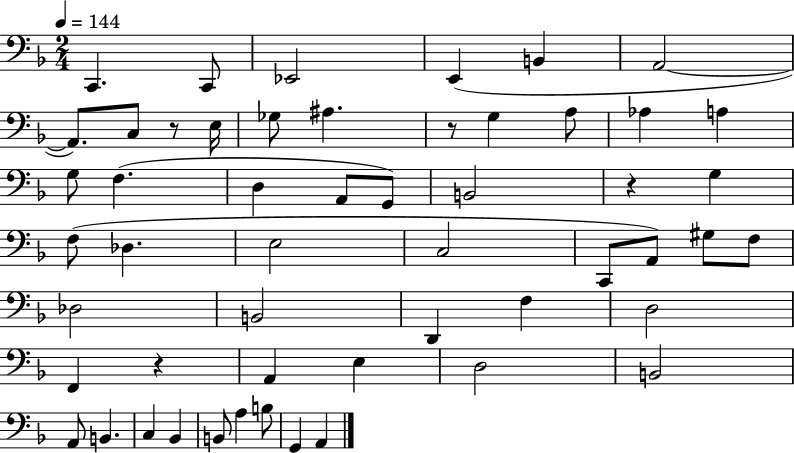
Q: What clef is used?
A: bass